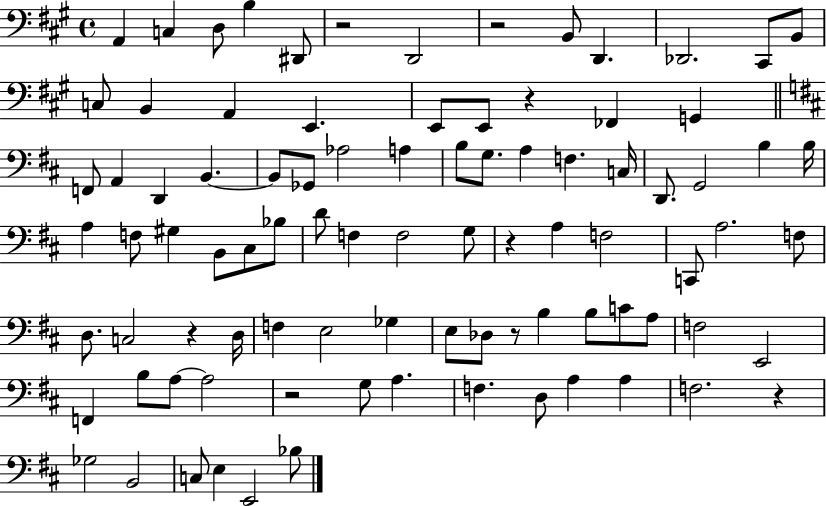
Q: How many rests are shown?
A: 8